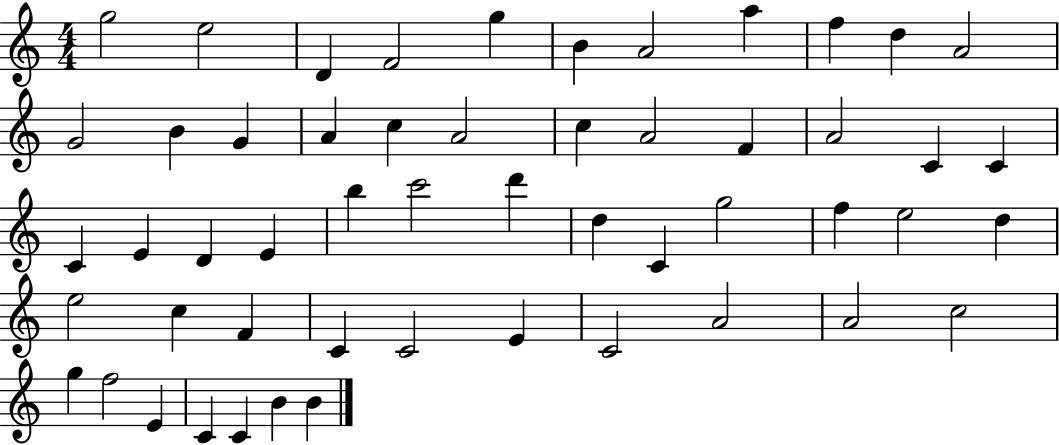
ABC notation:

X:1
T:
M:4/4
L:1/8
K:C
g4 e4 | D2 F4 g2 | B2 A4 a2 | f2 d2 A4 |
G4 B2 G2 | A2 c2 A4 | c2 A4 F2 | A4 C2 C2 |
C2 E2 D2 E2 | b2 c'4 d'2 | d2 C2 g4 | f2 e4 d2 |
e4 c2 F2 | C2 C4 E2 | C4 A4 | A4 c4 |
g2 f4 E2 | C2 C2 B2 B2 |]